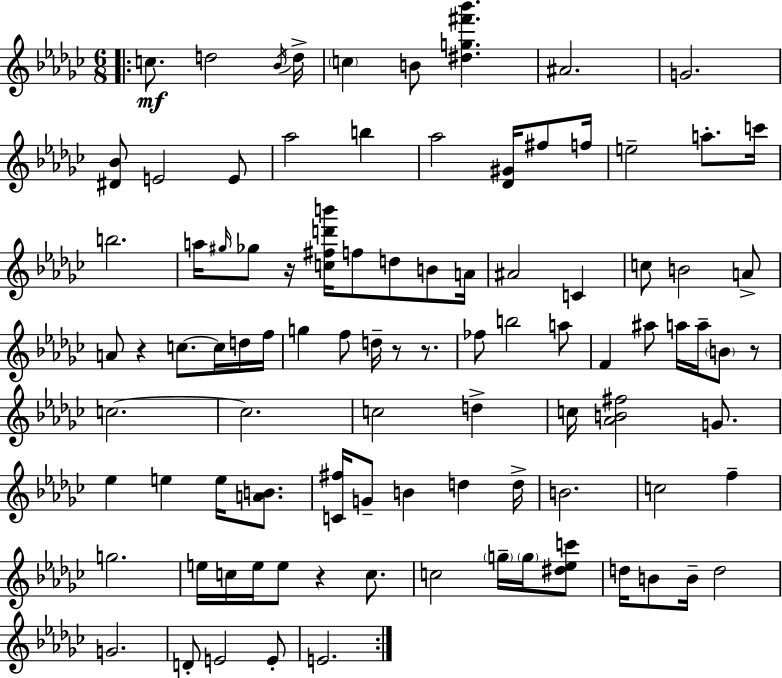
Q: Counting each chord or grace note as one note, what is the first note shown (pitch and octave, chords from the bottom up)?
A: C5